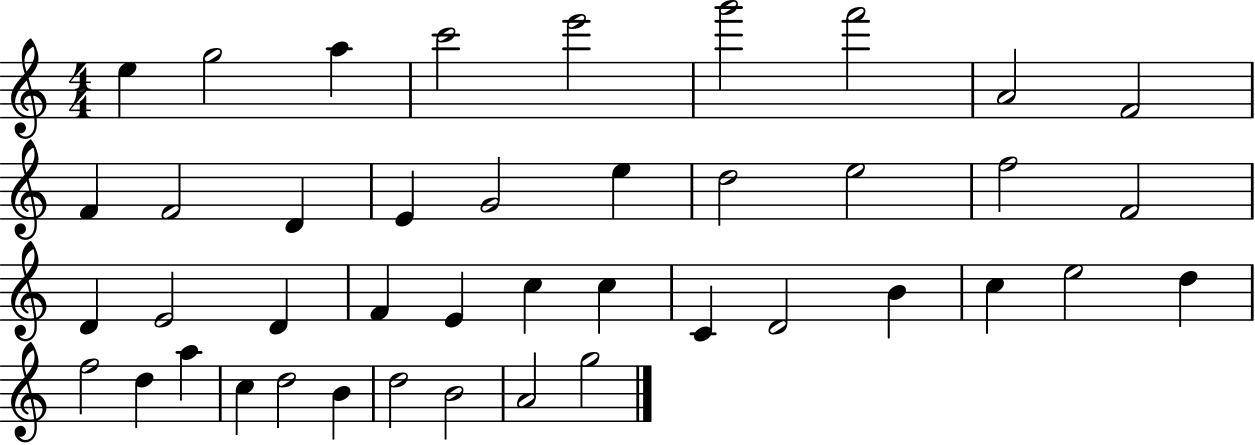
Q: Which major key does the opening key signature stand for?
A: C major